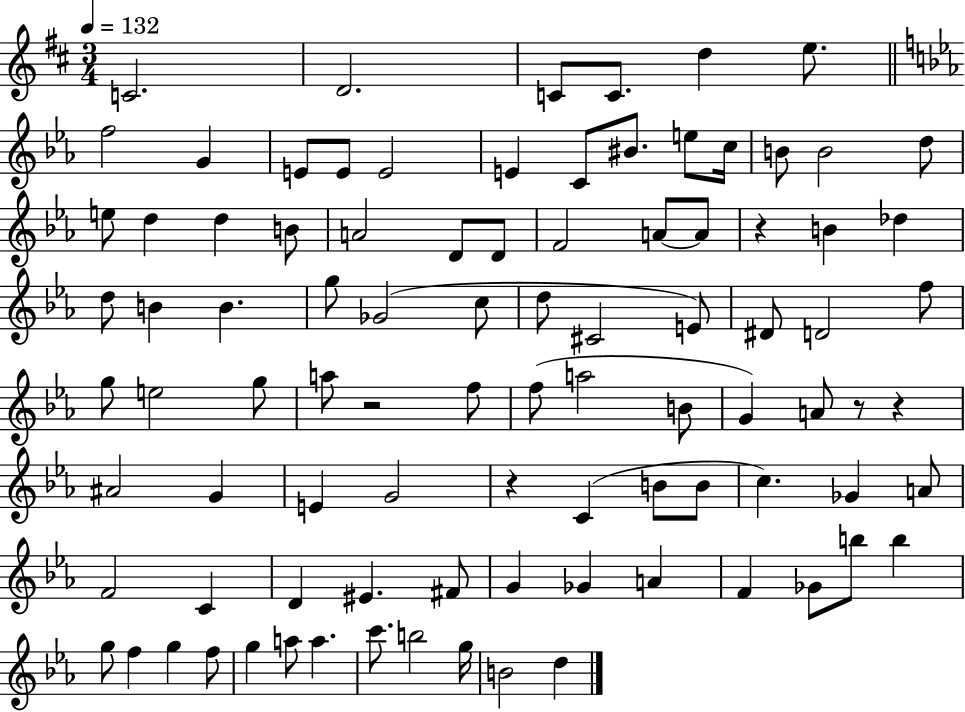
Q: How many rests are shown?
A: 5